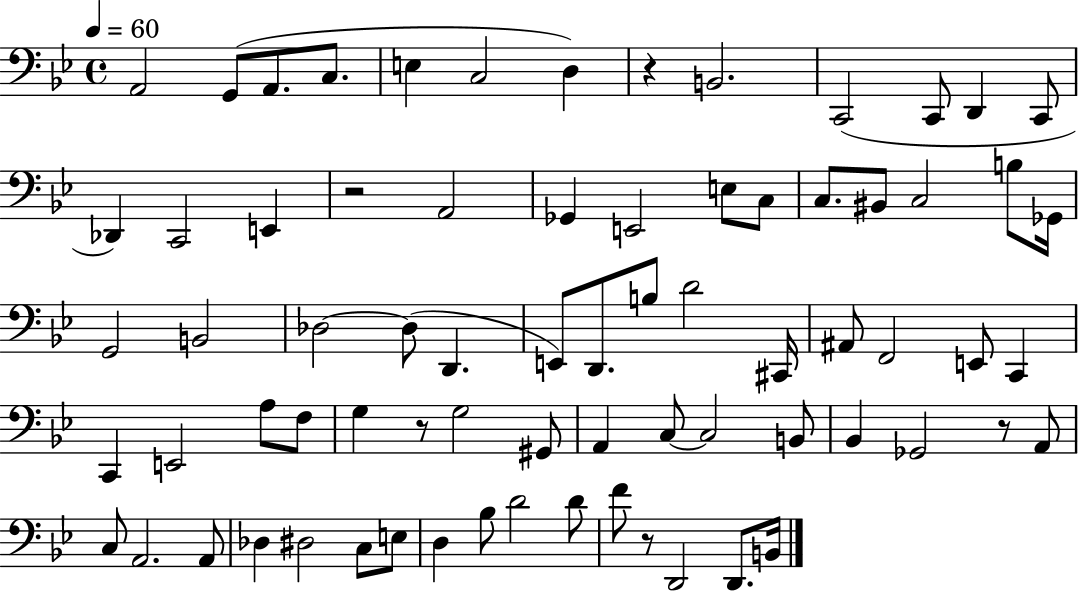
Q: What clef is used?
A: bass